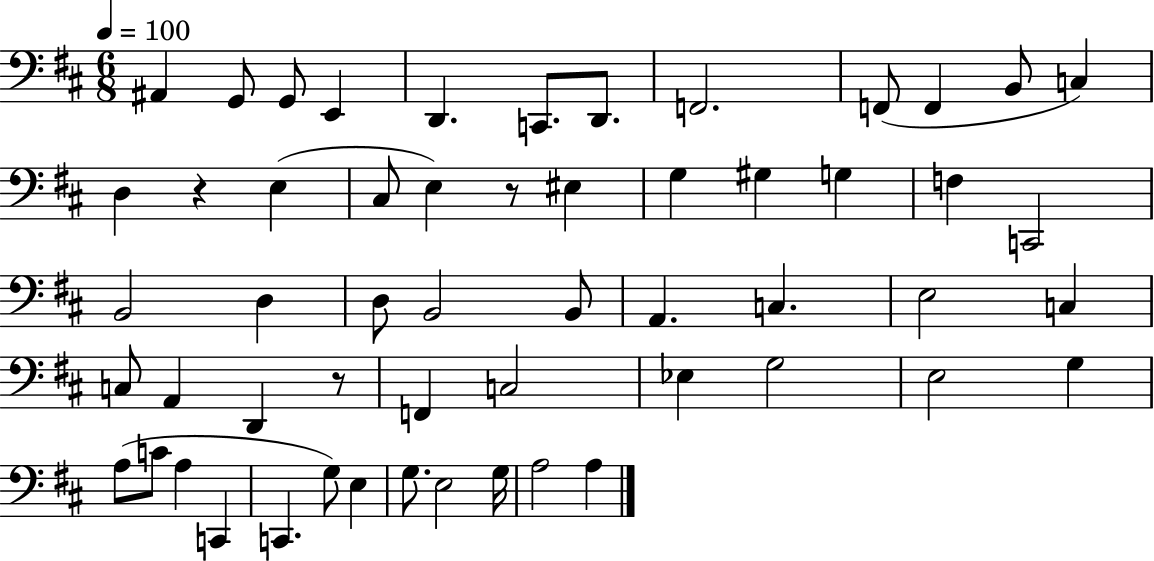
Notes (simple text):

A#2/q G2/e G2/e E2/q D2/q. C2/e. D2/e. F2/h. F2/e F2/q B2/e C3/q D3/q R/q E3/q C#3/e E3/q R/e E#3/q G3/q G#3/q G3/q F3/q C2/h B2/h D3/q D3/e B2/h B2/e A2/q. C3/q. E3/h C3/q C3/e A2/q D2/q R/e F2/q C3/h Eb3/q G3/h E3/h G3/q A3/e C4/e A3/q C2/q C2/q. G3/e E3/q G3/e. E3/h G3/s A3/h A3/q